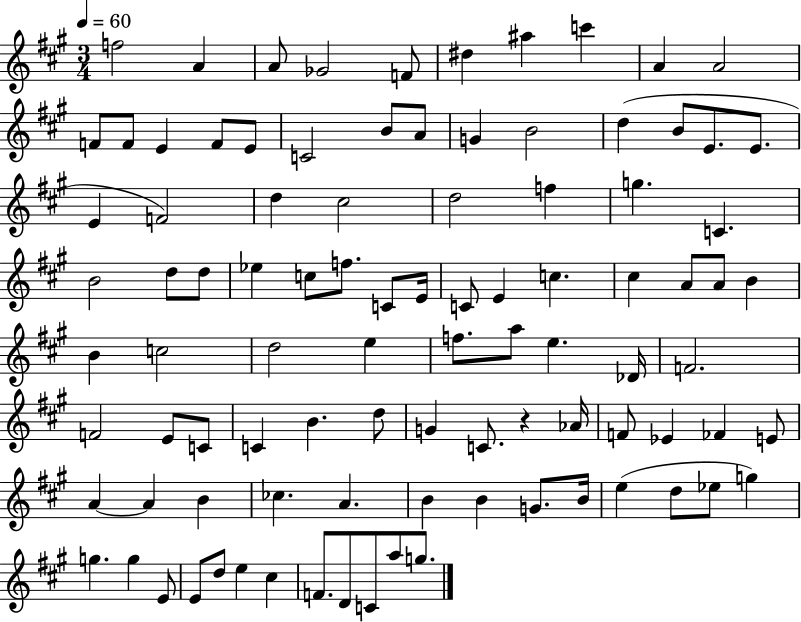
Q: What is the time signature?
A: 3/4